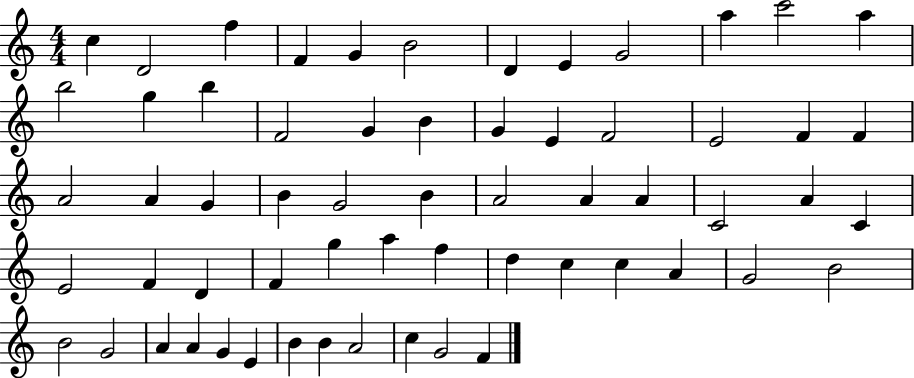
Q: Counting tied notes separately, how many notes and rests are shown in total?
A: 61